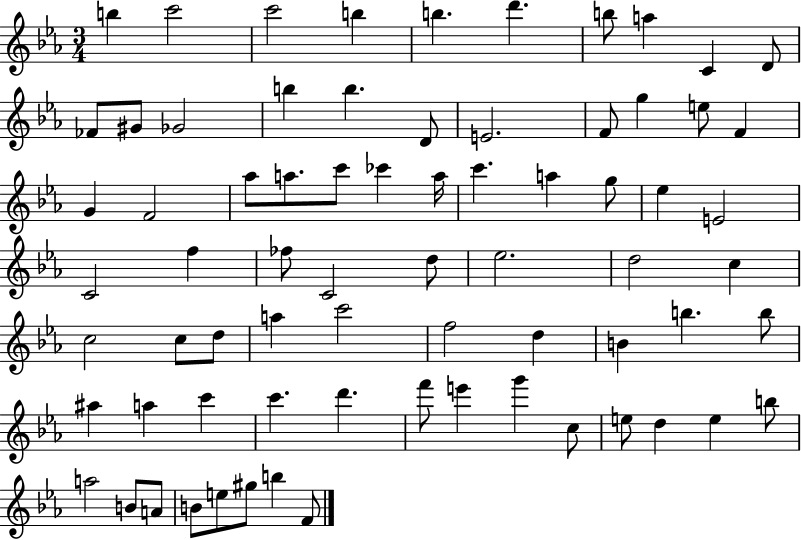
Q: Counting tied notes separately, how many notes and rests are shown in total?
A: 72